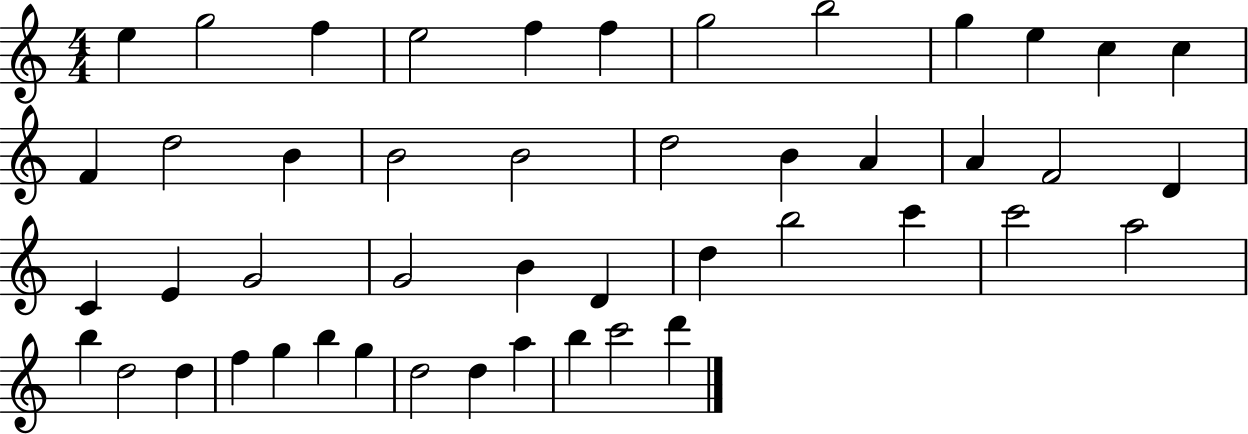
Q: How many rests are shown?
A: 0